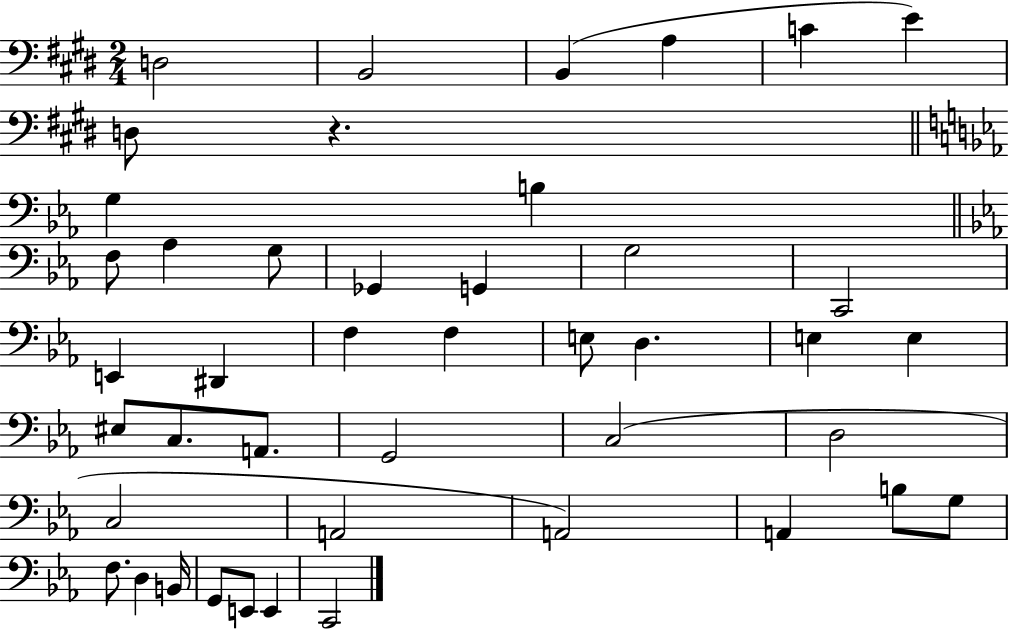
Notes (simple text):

D3/h B2/h B2/q A3/q C4/q E4/q D3/e R/q. G3/q B3/q F3/e Ab3/q G3/e Gb2/q G2/q G3/h C2/h E2/q D#2/q F3/q F3/q E3/e D3/q. E3/q E3/q E#3/e C3/e. A2/e. G2/h C3/h D3/h C3/h A2/h A2/h A2/q B3/e G3/e F3/e. D3/q B2/s G2/e E2/e E2/q C2/h